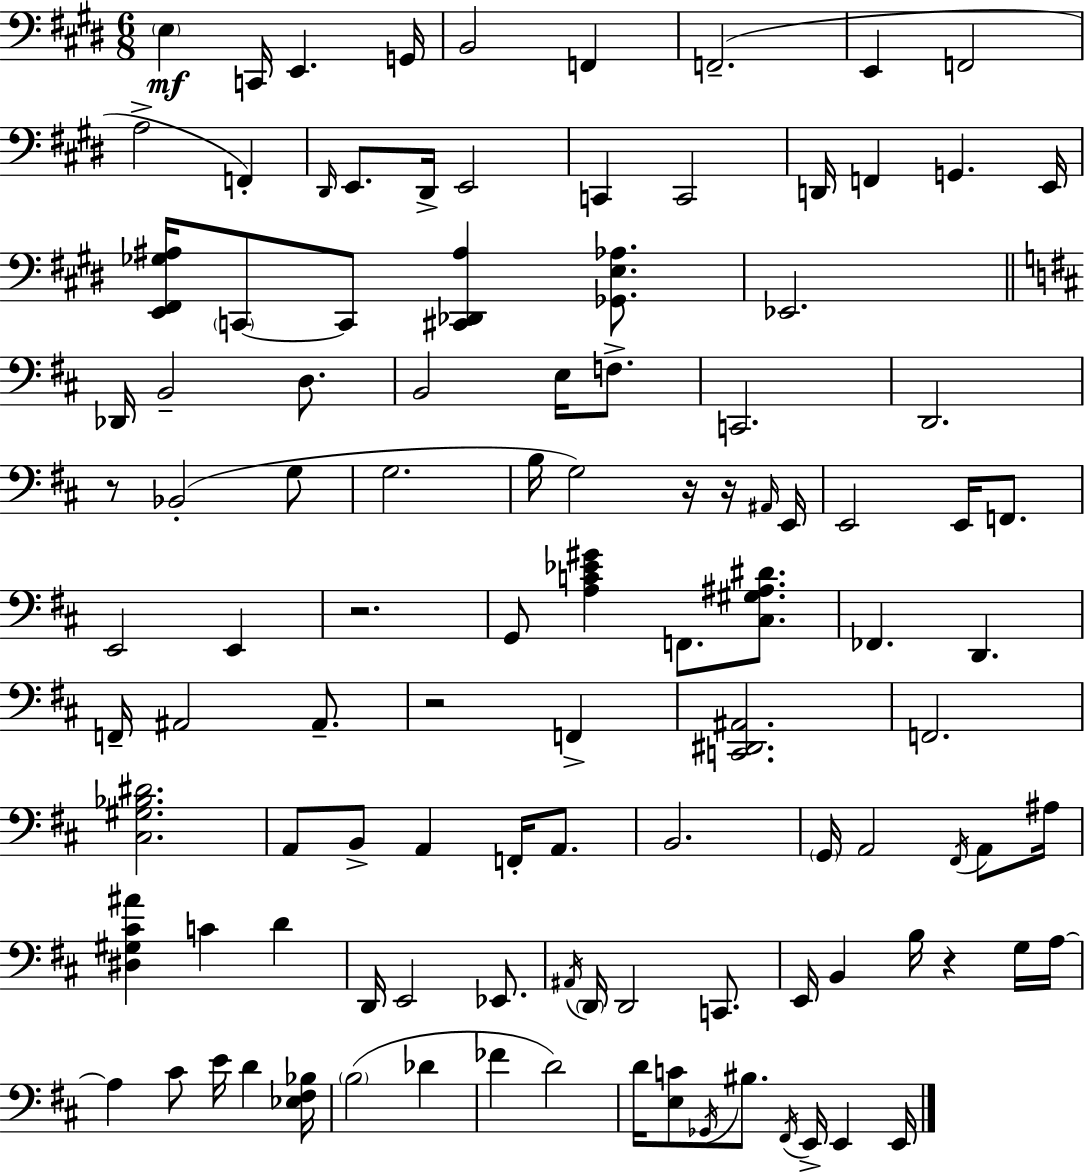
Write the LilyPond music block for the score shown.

{
  \clef bass
  \numericTimeSignature
  \time 6/8
  \key e \major
  \parenthesize e4\mf c,16 e,4. g,16 | b,2 f,4 | f,2.--( | e,4 f,2 | \break a2-> f,4-.) | \grace { dis,16 } e,8. dis,16-> e,2 | c,4 c,2 | d,16 f,4 g,4. e,16 | \break <e, fis, ges ais>16 \parenthesize c,8~ c,8 <cis, des, ais>4 <ges, e aes>8. | ees,2. | \bar "||" \break \key b \minor des,16 b,2-- d8. | b,2 e16 f8.-> | c,2. | d,2. | \break r8 bes,2-.( g8 | g2. | b16 g2) r16 r16 \grace { ais,16 } e,16 | e,2 e,16 f,8. | \break e,2 e,4 | r2. | g,8 <a c' ees' gis'>4 f,8. <cis gis ais dis'>8. | fes,4. d,4. | \break f,16-- ais,2 ais,8.-- | r2 f,4-> | <c, dis, ais,>2. | f,2. | \break <cis gis bes dis'>2. | a,8 b,8-> a,4 f,16-. a,8. | b,2. | \parenthesize g,16 a,2 \acciaccatura { fis,16 } a,8 ais16 | \break <dis gis cis' ais'>4 c'4 d'4 | d,16 e,2 ees,8. | \acciaccatura { ais,16 } \parenthesize d,16 d,2 c,8. | e,16 b,4 b16 r4 g16 a16~ | \break a4 cis'8 e'16 d'4 <ees fis bes>16 | \parenthesize b2( des'4 | fes'4 d'2) | d'16 <e c'>8 \acciaccatura { ges,16 } bis8. \acciaccatura { fis,16 } e,16-> e,4 e,16 | \break \bar "|."
}